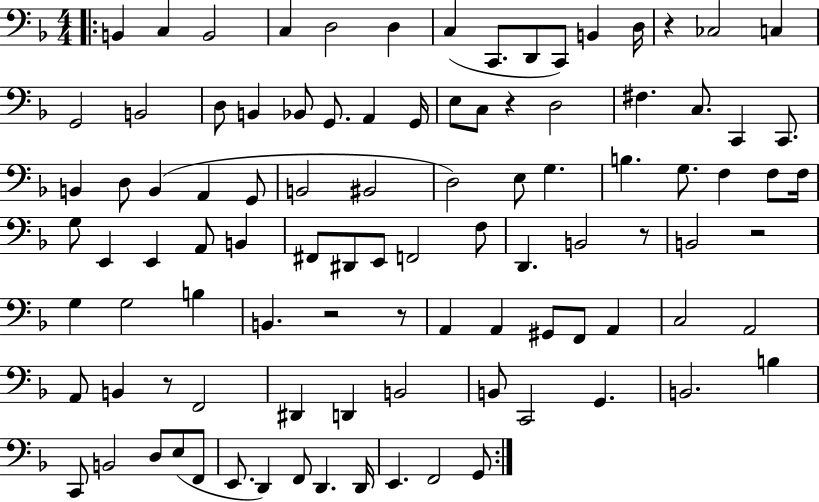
B2/q C3/q B2/h C3/q D3/h D3/q C3/q C2/e. D2/e C2/e B2/q D3/s R/q Cb3/h C3/q G2/h B2/h D3/e B2/q Bb2/e G2/e. A2/q G2/s E3/e C3/e R/q D3/h F#3/q. C3/e. C2/q C2/e. B2/q D3/e B2/q A2/q G2/e B2/h B#2/h D3/h E3/e G3/q. B3/q. G3/e. F3/q F3/e F3/s G3/e E2/q E2/q A2/e B2/q F#2/e D#2/e E2/e F2/h F3/e D2/q. B2/h R/e B2/h R/h G3/q G3/h B3/q B2/q. R/h R/e A2/q A2/q G#2/e F2/e A2/q C3/h A2/h A2/e B2/q R/e F2/h D#2/q D2/q B2/h B2/e C2/h G2/q. B2/h. B3/q C2/e B2/h D3/e E3/e F2/e E2/e. D2/q F2/e D2/q. D2/s E2/q. F2/h G2/e